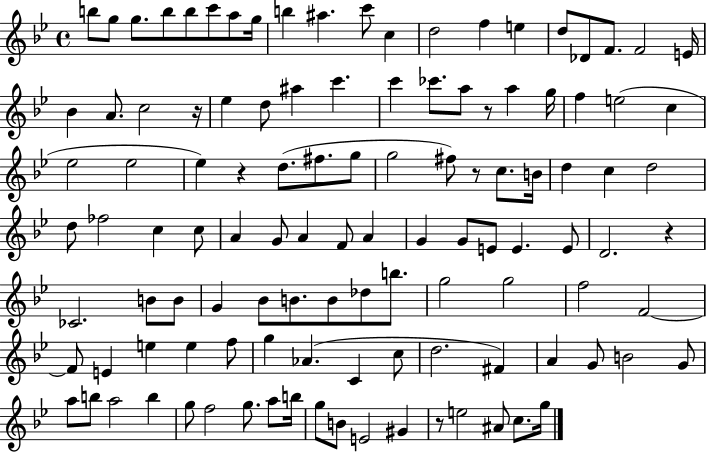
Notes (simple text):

B5/e G5/e G5/e. B5/e B5/e C6/e A5/e G5/s B5/q A#5/q. C6/e C5/q D5/h F5/q E5/q D5/e Db4/e F4/e. F4/h E4/s Bb4/q A4/e. C5/h R/s Eb5/q D5/e A#5/q C6/q. C6/q Cb6/e. A5/e R/e A5/q G5/s F5/q E5/h C5/q Eb5/h Eb5/h Eb5/q R/q D5/e. F#5/e. G5/e G5/h F#5/e R/e C5/e. B4/s D5/q C5/q D5/h D5/e Fb5/h C5/q C5/e A4/q G4/e A4/q F4/e A4/q G4/q G4/e E4/e E4/q. E4/e D4/h. R/q Cb4/h. B4/e B4/e G4/q Bb4/e B4/e. B4/e Db5/e B5/e. G5/h G5/h F5/h F4/h F4/e E4/q E5/q E5/q F5/e G5/q Ab4/q. C4/q C5/e D5/h. F#4/q A4/q G4/e B4/h G4/e A5/e B5/e A5/h B5/q G5/e F5/h G5/e. A5/e B5/s G5/e B4/e E4/h G#4/q R/e E5/h A#4/e C5/e. G5/s